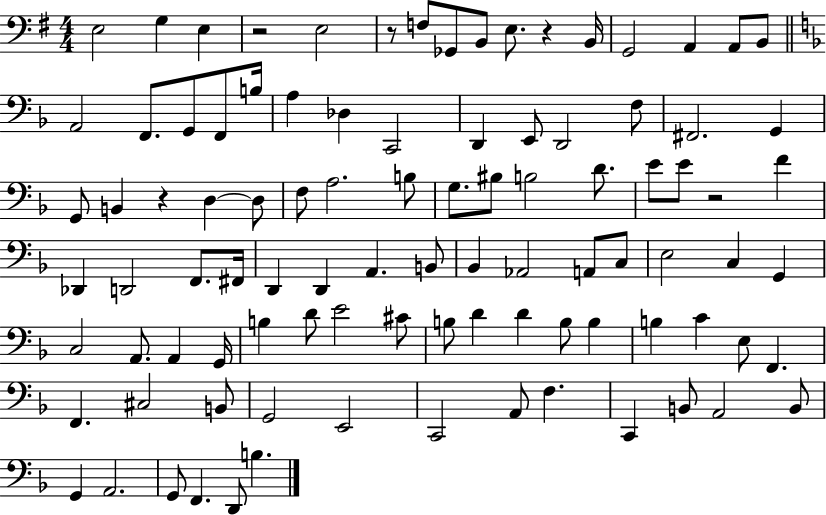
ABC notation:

X:1
T:
M:4/4
L:1/8
K:G clef=bass
E,4 G,2 E,2 | z4 E,4 | z =F, _G,, B,, E,3/2 z2 B,,/2 | G,,4 A,,2 A,, B,, ||
K:Dm clef=bass
A,,4 F,,3/2 G,, F,, =B,/2 | A,2 _D,2 C,,4 | D,,2 E,, D,,4 F, | ^F,,6 G,,2 |
G,, =B,,2 z2 D,2- D, | F, A,6 =B, | G,3/2 ^B, =B,4 D3/2 | E E z4 F2 |
_D,,2 =D,,4 F,,3/2 ^F,,/2 | D,,2 D,,2 A,,3 =B,, | B,,2 _A,,4 =A,, C, | E,4 C,2 G,,2 |
C,4 A,,3/2 A,,2 G,,/2 | =B,2 D E4 ^C | =B, D2 D2 =B, =B,2 | =B,2 C2 E, F,,3 |
F,,3 ^C,4 =B,, | G,,4 E,,4 | C,,4 A,, F,3 | C,,2 =B,, A,,4 =B,, |
G,,2 A,,6 | G,, F,,3 D,, =B,3 |]